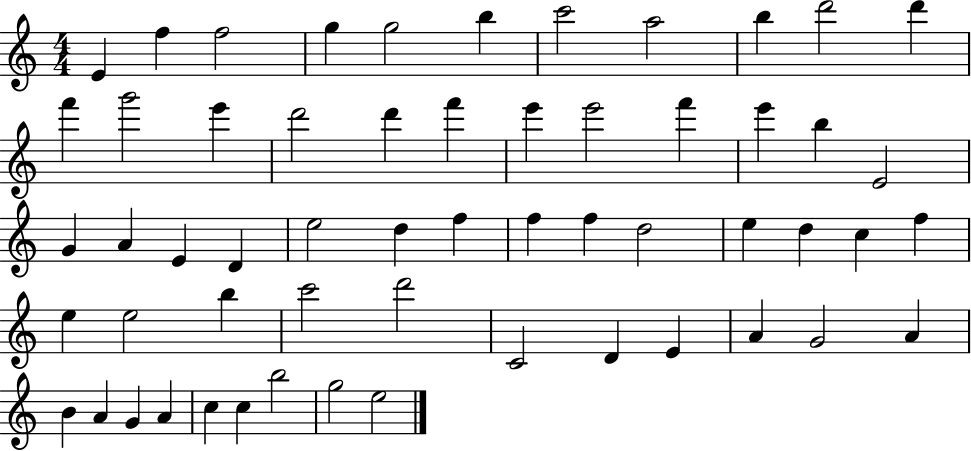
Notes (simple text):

E4/q F5/q F5/h G5/q G5/h B5/q C6/h A5/h B5/q D6/h D6/q F6/q G6/h E6/q D6/h D6/q F6/q E6/q E6/h F6/q E6/q B5/q E4/h G4/q A4/q E4/q D4/q E5/h D5/q F5/q F5/q F5/q D5/h E5/q D5/q C5/q F5/q E5/q E5/h B5/q C6/h D6/h C4/h D4/q E4/q A4/q G4/h A4/q B4/q A4/q G4/q A4/q C5/q C5/q B5/h G5/h E5/h